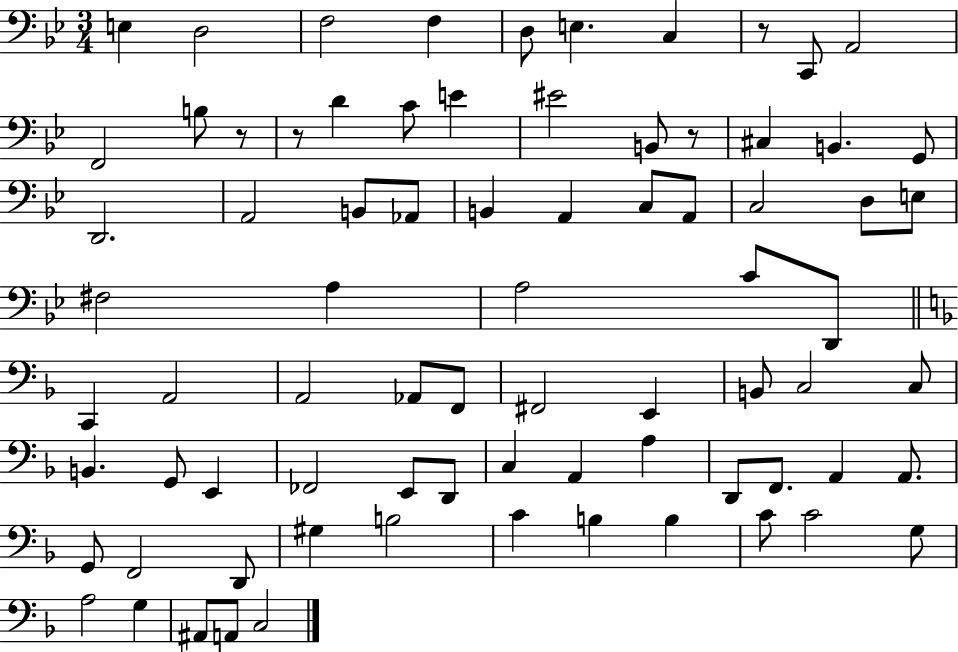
X:1
T:
M:3/4
L:1/8
K:Bb clef=bass
=E,2 D,4 | F,4 F,2 | D, =E,3 C,2 | z C,, A,,4 |
F,,4 =B, z | z D2 C =E2 | ^E4 =B,, z | ^C,2 =B,,3 G,, |
D,,6 | A,,4 =B,, _A,, | =B,,2 A,,2 C, A,, | C,4 D, =E, |
^F,4 A,2 | A,4 C D,, ||
K:F clef=bass
C,,2 A,,4 | A,,4 _A,, F,, | ^F,,4 E,,2 | =B,, C,4 C, |
=B,,3 G,, E,,2 | _F,,4 E,, D,, | C,2 A,,2 A,2 | D,, F,,3/2 A,,2 A,,3/2 |
G,, F,,4 D,, | ^G,2 =B,4 | C2 =B,2 =B,2 | C C4 G, |
A,4 G,2 | ^A,, =A,, C,4 |]